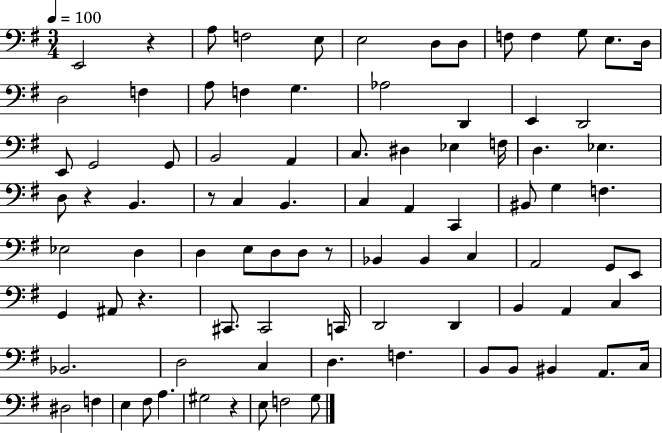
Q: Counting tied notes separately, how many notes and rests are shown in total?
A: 89